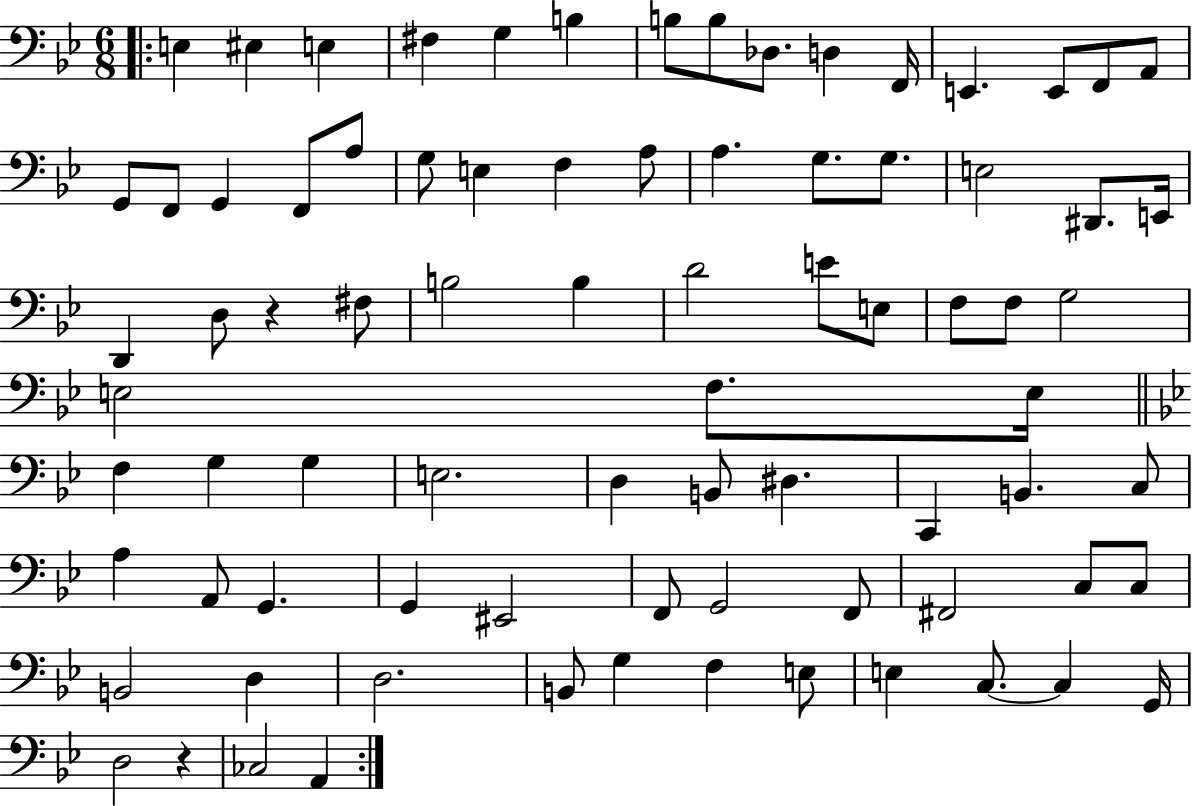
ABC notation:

X:1
T:
M:6/8
L:1/8
K:Bb clef=bass
|: =E,2 ^E,2 =E,2 | ^F,2 G,2 =B,2 | =B, =B, _D,3/2 =D,2 F,,/2 | =E,,3 =E,, F,, A,, |
G,, F,, G,,2 F,, A, | G, =E,2 F,2 A, | A,3 G,3/2 G,3/2 | =E,4 ^D,,3/2 =E,,/2 |
D,,2 D, z2 ^F, | =B,4 =B,2 | D4 =E =E, | F, F, G,4 |
=E,4 F,3/2 =E,/2 ||
K:Gm clef=bass
F,2 G,2 G,2 | =E,6 | D,2 =B,, ^D,3 | C,,2 =B,,3 C, |
A,2 A,, G,,3 | G,,2 ^E,,4 | F,, G,,4 F,, | ^F,,4 C, C, |
=B,,4 D,2 | D,6 | =B,, G,2 F,2 =E, | =E,2 C,3/2- C,2 G,,/2 |
D,4 z2 | _C,4 A,,2 :|